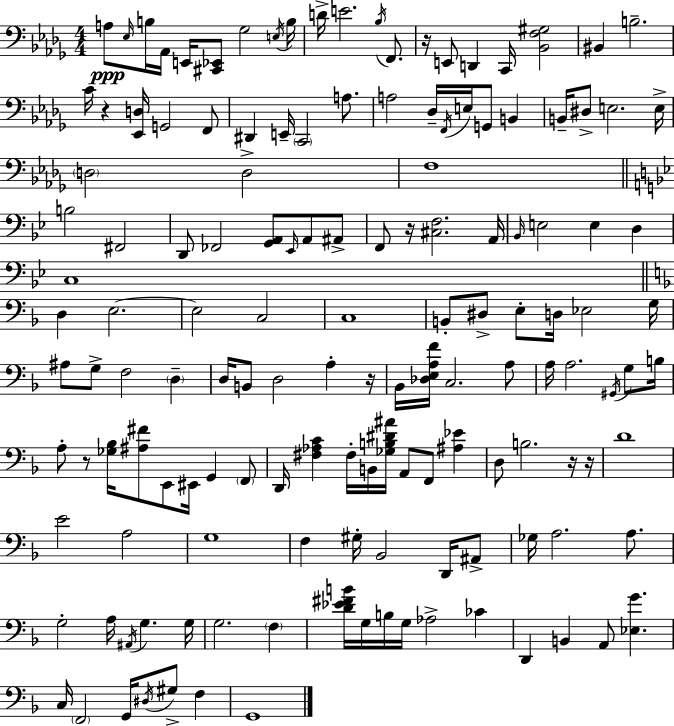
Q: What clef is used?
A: bass